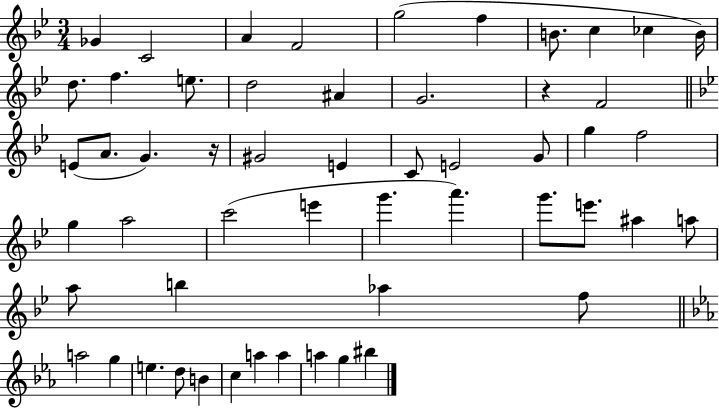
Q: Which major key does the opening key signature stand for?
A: Bb major